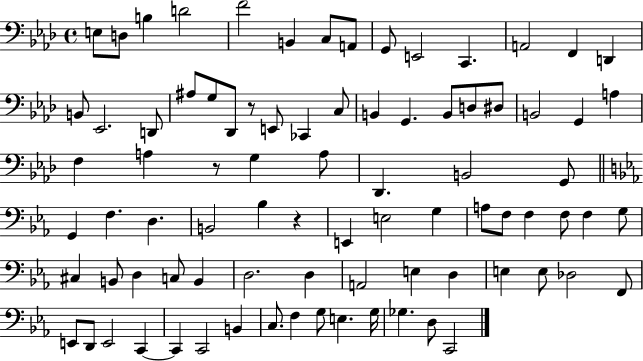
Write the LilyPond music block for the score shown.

{
  \clef bass
  \time 4/4
  \defaultTimeSignature
  \key aes \major
  e8 d8 b4 d'2 | f'2 b,4 c8 a,8 | g,8 e,2 c,4. | a,2 f,4 d,4 | \break b,8 ees,2. d,8 | ais8 g8 des,8 r8 e,8 ces,4 c8 | b,4 g,4. b,8 d8 dis8 | b,2 g,4 a4 | \break f4 a4 r8 g4 a8 | des,4. b,2 g,8 | \bar "||" \break \key c \minor g,4 f4. d4. | b,2 bes4 r4 | e,4 e2 g4 | a8 f8 f4 f8 f4 g8 | \break cis4 b,8 d4 c8 b,4 | d2. d4 | a,2 e4 d4 | e4 e8 des2 f,8 | \break e,8 d,8 e,2 c,4~ | c,4 c,2 b,4 | c8. f4 g8 e4. g16 | ges4. d8 c,2 | \break \bar "|."
}